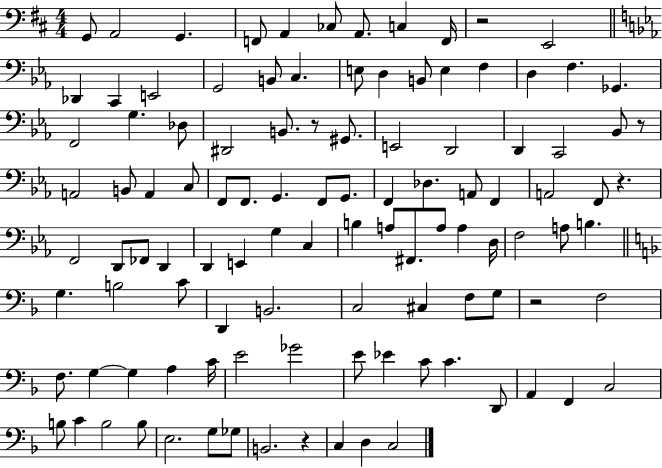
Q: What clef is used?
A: bass